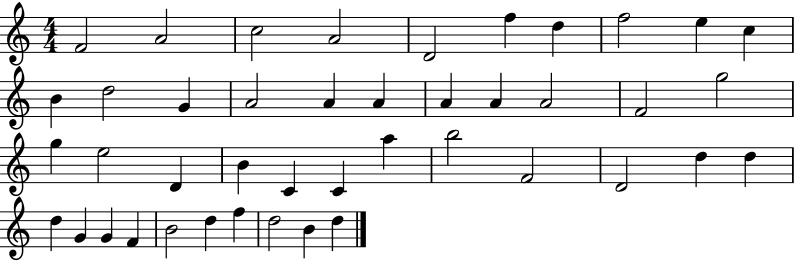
F4/h A4/h C5/h A4/h D4/h F5/q D5/q F5/h E5/q C5/q B4/q D5/h G4/q A4/h A4/q A4/q A4/q A4/q A4/h F4/h G5/h G5/q E5/h D4/q B4/q C4/q C4/q A5/q B5/h F4/h D4/h D5/q D5/q D5/q G4/q G4/q F4/q B4/h D5/q F5/q D5/h B4/q D5/q